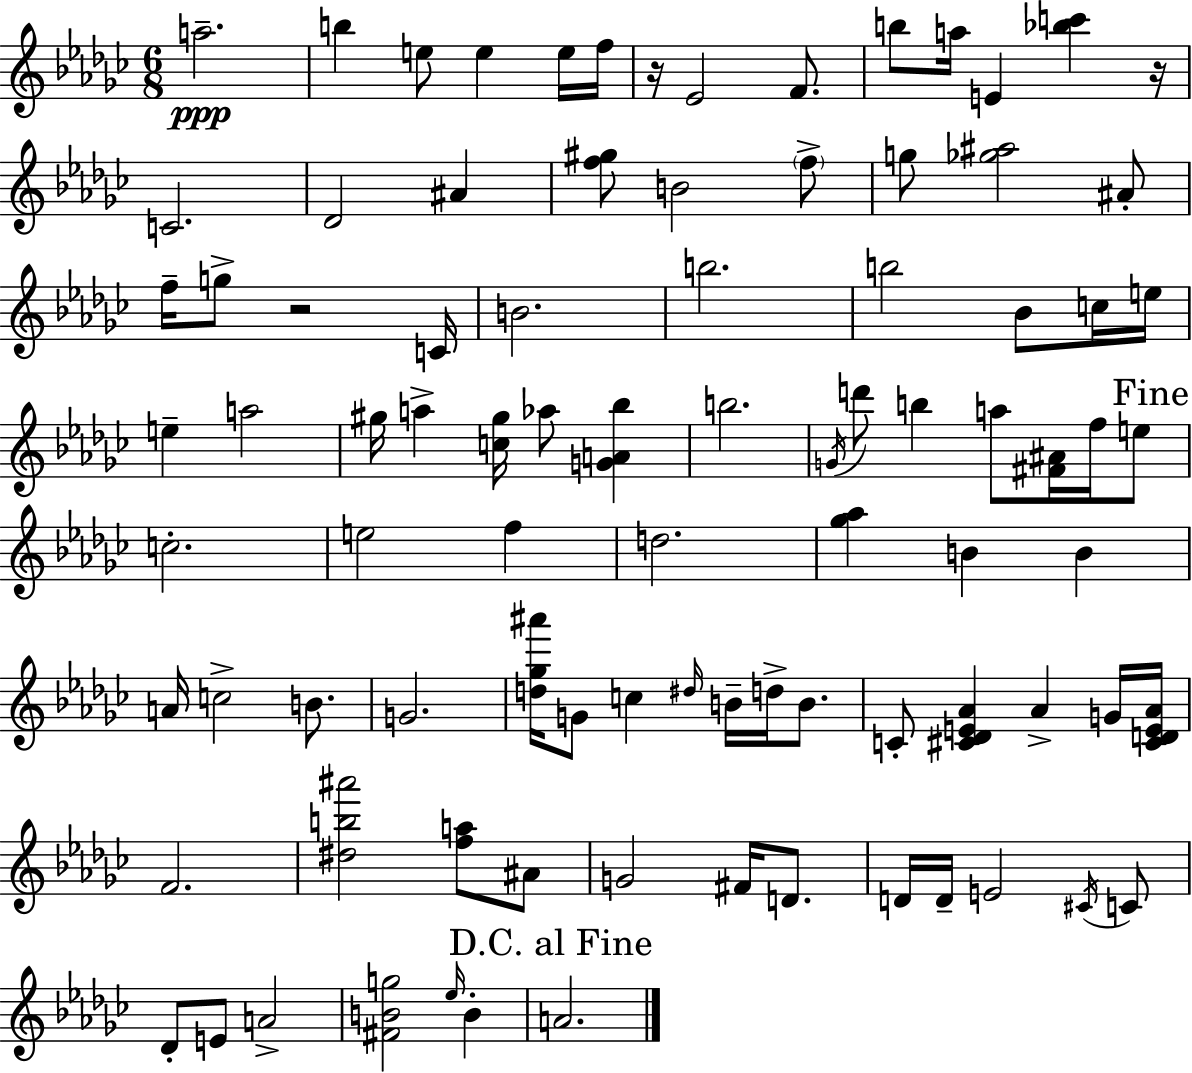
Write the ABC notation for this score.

X:1
T:
M:6/8
L:1/8
K:Ebm
!ppp!!tenuto!=a6 | =b2 =e =e2 =e/2 f/2 | z/2 E4 F3/2 | =b =a/2 =E2 [_b=c']2 z/2 |
=C6 | D4 ^A2 | [f^g] =B4 !accent!f | =g [_g^a]4 .^A |
!tenuto!f/2 !accent!=g z4 =C/2 | =B6 | =b6 | =b4 _B =c/2 =e/2 |
!tenuto!=e2 =a4 | ^g/2 !accent!=a2 [=c^g]/2 _a [=G=Ab]2 | =b6 | {/=G/2} =d' =b2 =a [^F^A]/2 =f/2 =e "^Fine"|
.=c6 | =e4 f2 | =d6 | [ga]2 =B2 =B2 |
=A/2 !accent!=c4 =B3/2 | =G6 | [=dg^a']/2 =G =c2 {^d/2} !tenuto!=B/2 !accent!=d/2 =B3/2 | .=C [^CD=EA]2 !accent!A2 =G/2 [^C=D=EA]/2 |
F6 | [^d=b^a']4 [f=a] ^A | =G4 ^F/2 =D3/2 | =D/2 !tenuto!=D/2 =E4 {/^C/2} =C |
.D =E !accent!=A4 | [^F=B=g]4 {e/2} .=B2 | =A6 "^D.C. al Fine"|]